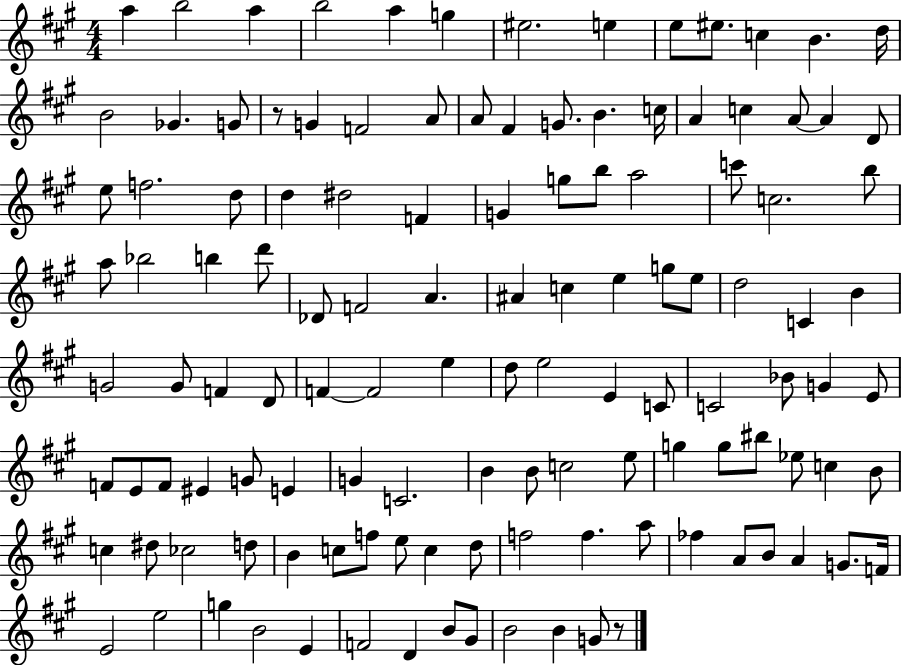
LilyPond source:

{
  \clef treble
  \numericTimeSignature
  \time 4/4
  \key a \major
  a''4 b''2 a''4 | b''2 a''4 g''4 | eis''2. e''4 | e''8 eis''8. c''4 b'4. d''16 | \break b'2 ges'4. g'8 | r8 g'4 f'2 a'8 | a'8 fis'4 g'8. b'4. c''16 | a'4 c''4 a'8~ a'4 d'8 | \break e''8 f''2. d''8 | d''4 dis''2 f'4 | g'4 g''8 b''8 a''2 | c'''8 c''2. b''8 | \break a''8 bes''2 b''4 d'''8 | des'8 f'2 a'4. | ais'4 c''4 e''4 g''8 e''8 | d''2 c'4 b'4 | \break g'2 g'8 f'4 d'8 | f'4~ f'2 e''4 | d''8 e''2 e'4 c'8 | c'2 bes'8 g'4 e'8 | \break f'8 e'8 f'8 eis'4 g'8 e'4 | g'4 c'2. | b'4 b'8 c''2 e''8 | g''4 g''8 bis''8 ees''8 c''4 b'8 | \break c''4 dis''8 ces''2 d''8 | b'4 c''8 f''8 e''8 c''4 d''8 | f''2 f''4. a''8 | fes''4 a'8 b'8 a'4 g'8. f'16 | \break e'2 e''2 | g''4 b'2 e'4 | f'2 d'4 b'8 gis'8 | b'2 b'4 g'8 r8 | \break \bar "|."
}